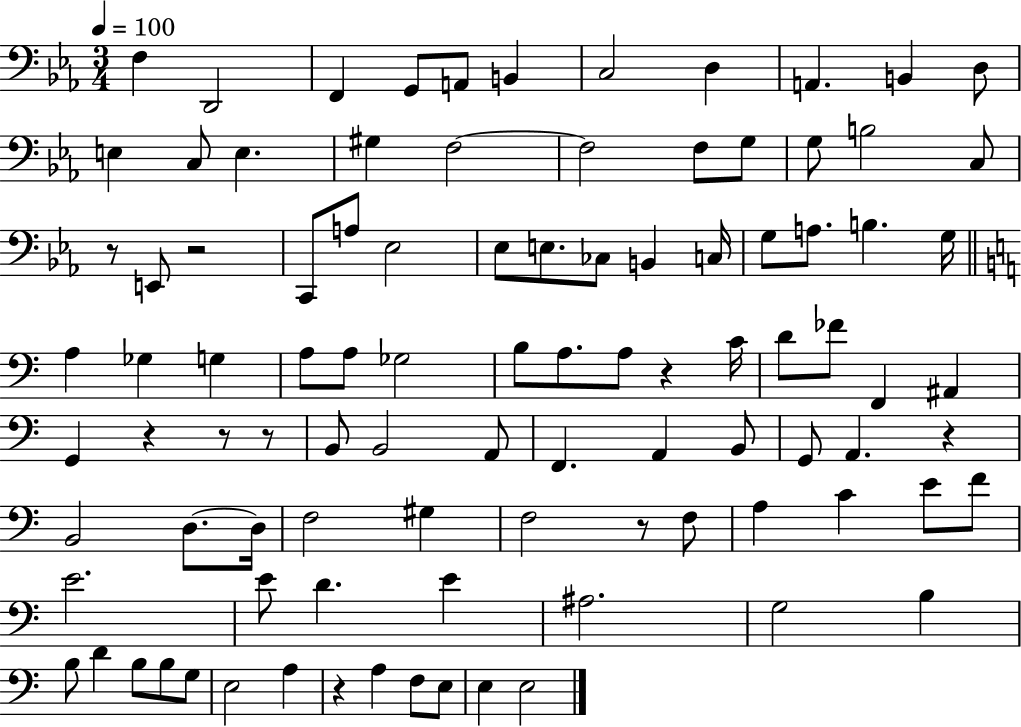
{
  \clef bass
  \numericTimeSignature
  \time 3/4
  \key ees \major
  \tempo 4 = 100
  f4 d,2 | f,4 g,8 a,8 b,4 | c2 d4 | a,4. b,4 d8 | \break e4 c8 e4. | gis4 f2~ | f2 f8 g8 | g8 b2 c8 | \break r8 e,8 r2 | c,8 a8 ees2 | ees8 e8. ces8 b,4 c16 | g8 a8. b4. g16 | \break \bar "||" \break \key c \major a4 ges4 g4 | a8 a8 ges2 | b8 a8. a8 r4 c'16 | d'8 fes'8 f,4 ais,4 | \break g,4 r4 r8 r8 | b,8 b,2 a,8 | f,4. a,4 b,8 | g,8 a,4. r4 | \break b,2 d8.~ d16 | f2 gis4 | f2 r8 f8 | a4 c'4 e'8 f'8 | \break e'2. | e'8 d'4. e'4 | ais2. | g2 b4 | \break b8 d'4 b8 b8 g8 | e2 a4 | r4 a4 f8 e8 | e4 e2 | \break \bar "|."
}